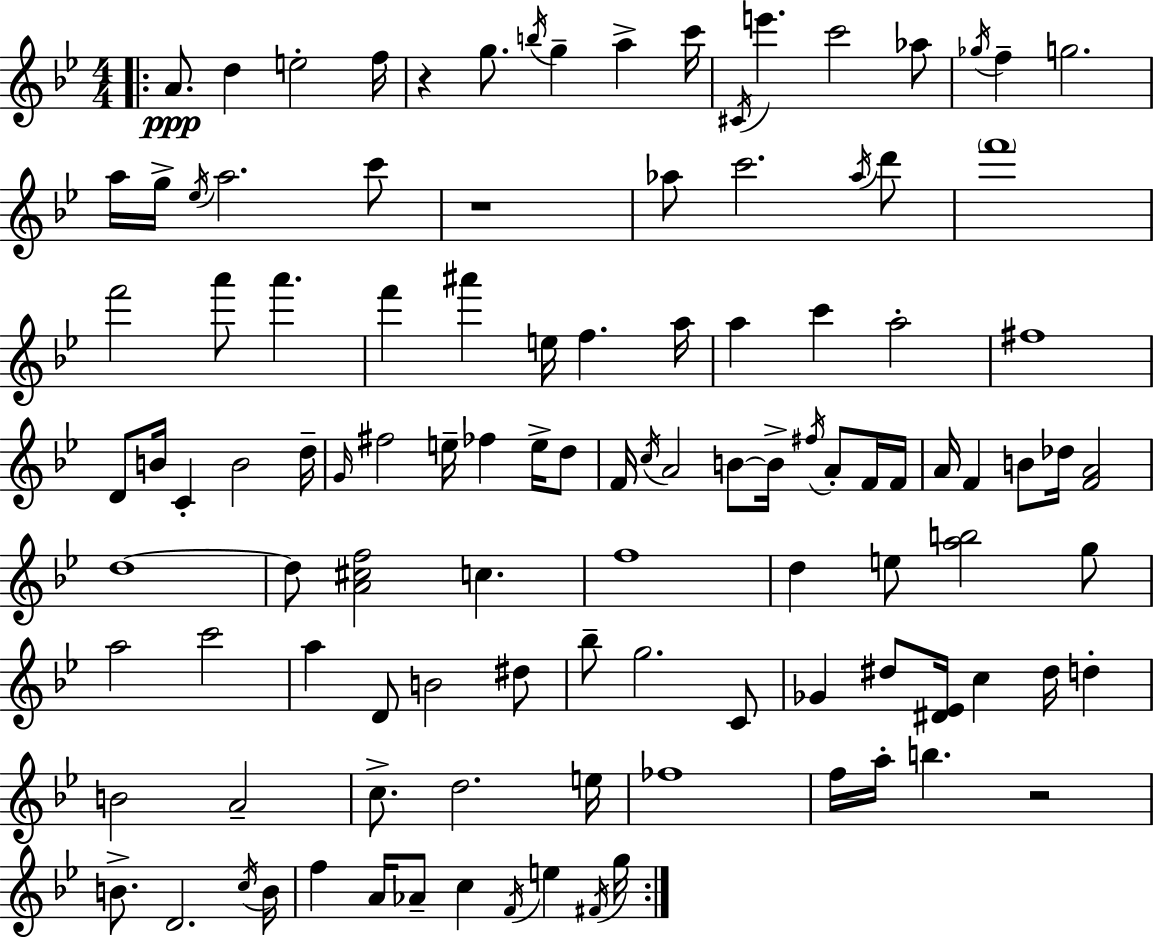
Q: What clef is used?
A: treble